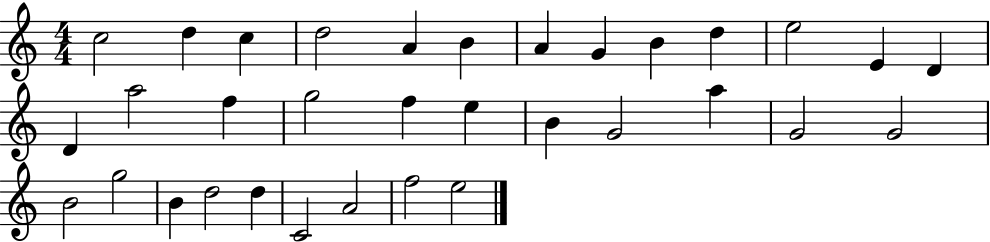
C5/h D5/q C5/q D5/h A4/q B4/q A4/q G4/q B4/q D5/q E5/h E4/q D4/q D4/q A5/h F5/q G5/h F5/q E5/q B4/q G4/h A5/q G4/h G4/h B4/h G5/h B4/q D5/h D5/q C4/h A4/h F5/h E5/h